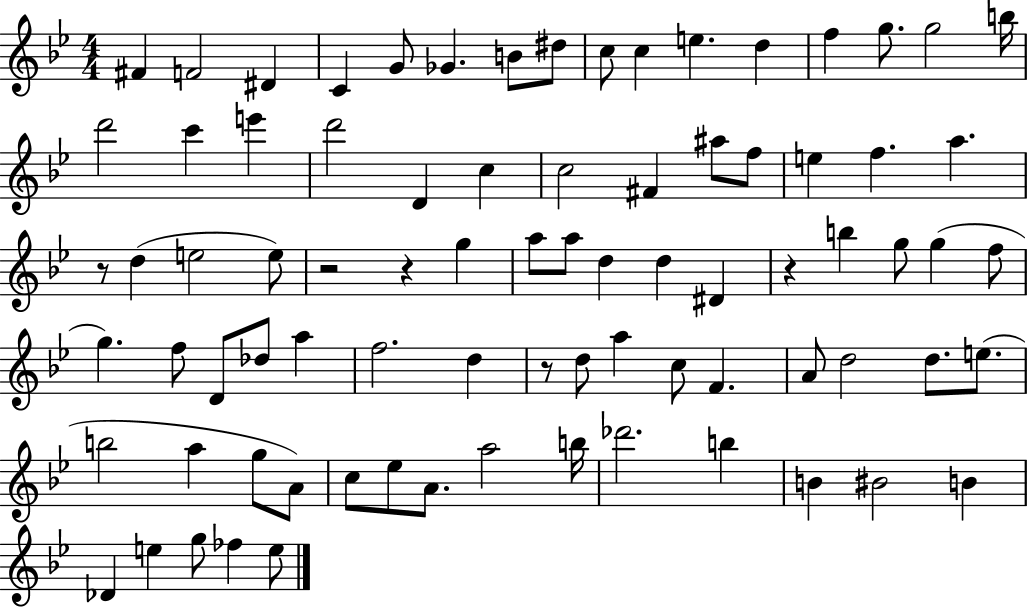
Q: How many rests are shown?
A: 5